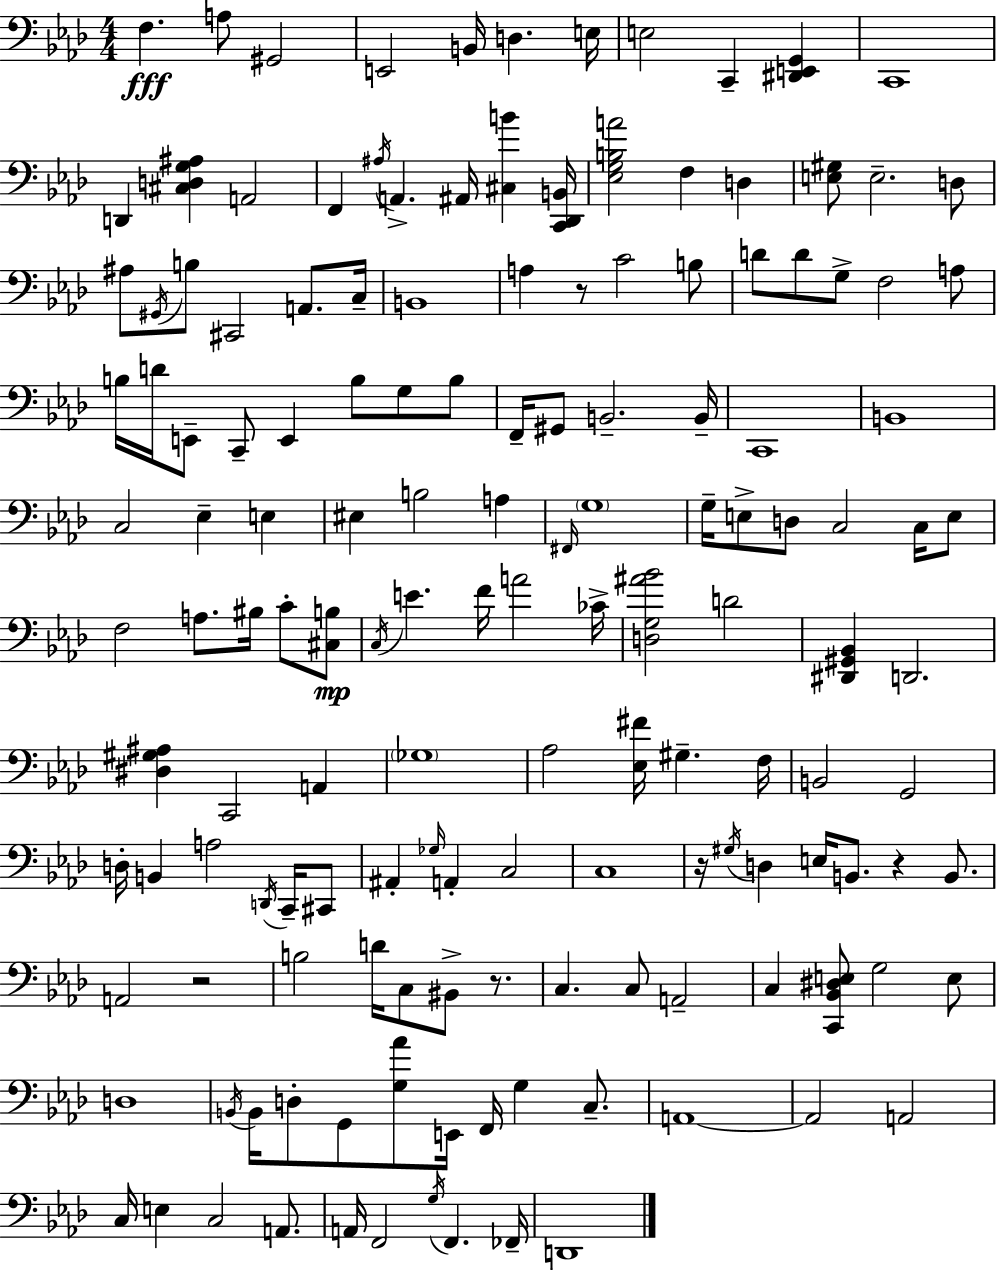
F3/q. A3/e G#2/h E2/h B2/s D3/q. E3/s E3/h C2/q [D#2,E2,G2]/q C2/w D2/q [C#3,D3,G3,A#3]/q A2/h F2/q {A#3/s} A2/q. A#2/s [C#3,B4]/q [C2,Db2,B2]/s [Eb3,G3,B3,A4]/h F3/q D3/q [E3,G#3]/e E3/h. D3/e A#3/e {G#2/s} B3/e C#2/h A2/e. C3/s B2/w A3/q R/e C4/h B3/e D4/e D4/e G3/e F3/h A3/e B3/s D4/s E2/e C2/e E2/q B3/e G3/e B3/e F2/s G#2/e B2/h. B2/s C2/w B2/w C3/h Eb3/q E3/q E#3/q B3/h A3/q {F#2/s} G3/w G3/s E3/e D3/e C3/h C3/s E3/e F3/h A3/e. B#3/s C4/e [C#3,B3]/e {C3/s} E4/q. F4/s A4/h Cb4/s [D3,G3,A#4,Bb4]/h D4/h [D#2,G#2,Bb2]/q D2/h. [D#3,G#3,A#3]/q C2/h A2/q Gb3/w Ab3/h [Eb3,F#4]/s G#3/q. F3/s B2/h G2/h D3/s B2/q A3/h {D2/s} C2/s C#2/e A#2/q {Gb3/s} A2/q C3/h C3/w R/s {G#3/s} D3/q E3/s B2/e. R/q B2/e. A2/h R/h B3/h D4/s C3/e B#2/e R/e. C3/q. C3/e A2/h C3/q [C2,Bb2,D#3,E3]/e G3/h E3/e D3/w {B2/s} B2/s D3/e G2/e [G3,Ab4]/e E2/s F2/s G3/q C3/e. A2/w A2/h A2/h C3/s E3/q C3/h A2/e. A2/s F2/h {G3/s} F2/q. Fb2/s D2/w